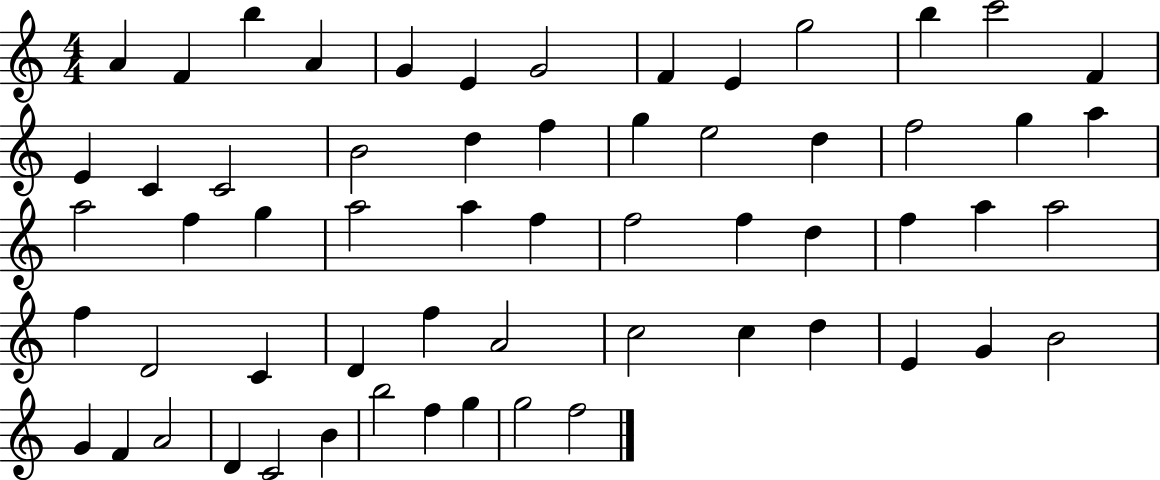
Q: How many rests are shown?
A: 0